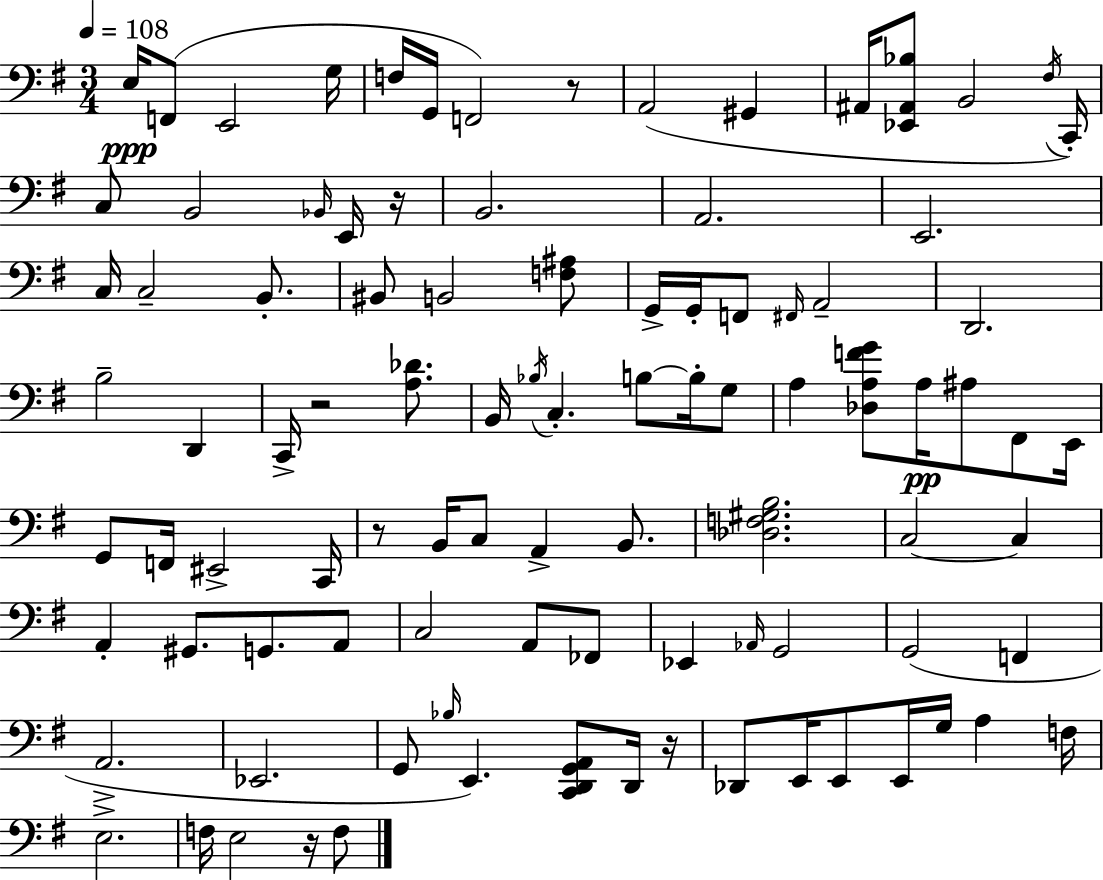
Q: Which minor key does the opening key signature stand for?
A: E minor